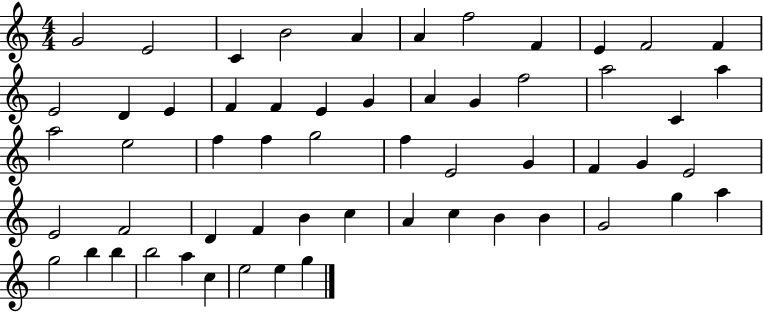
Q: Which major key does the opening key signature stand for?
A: C major